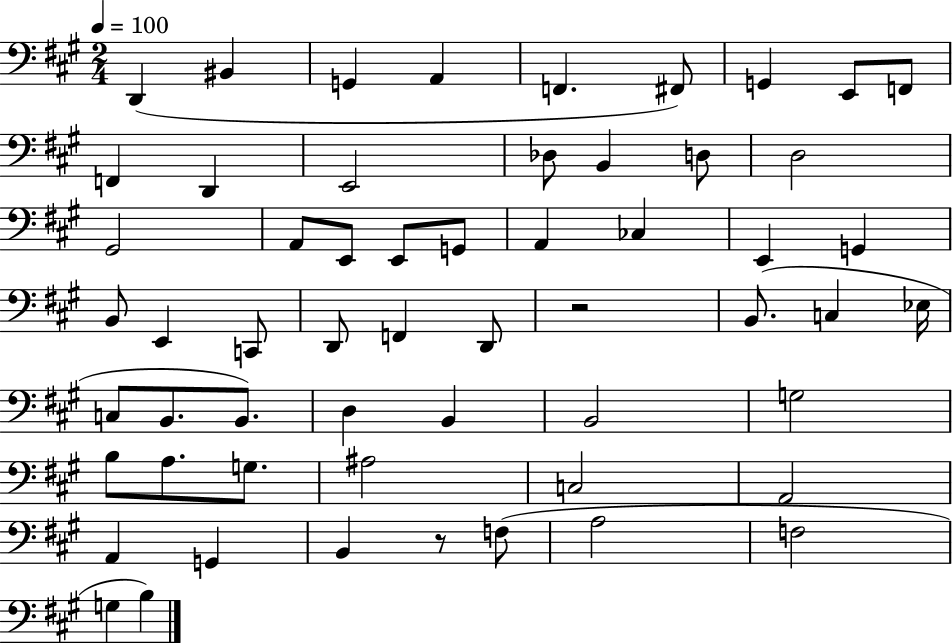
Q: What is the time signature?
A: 2/4